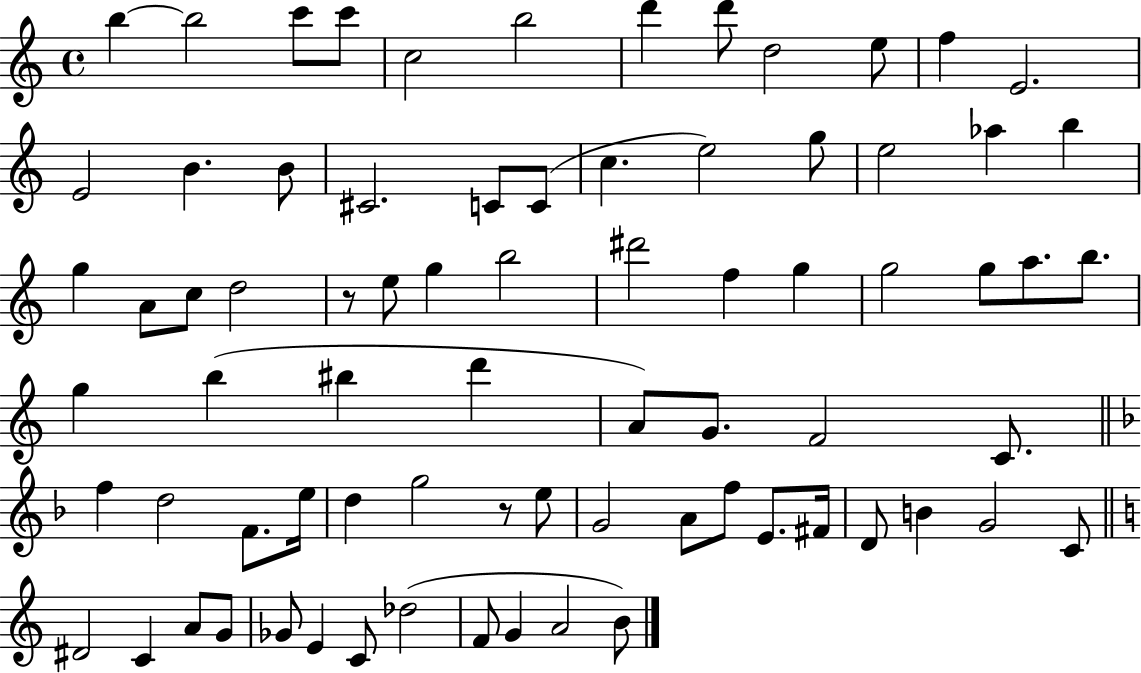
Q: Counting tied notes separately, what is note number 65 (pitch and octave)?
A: A4